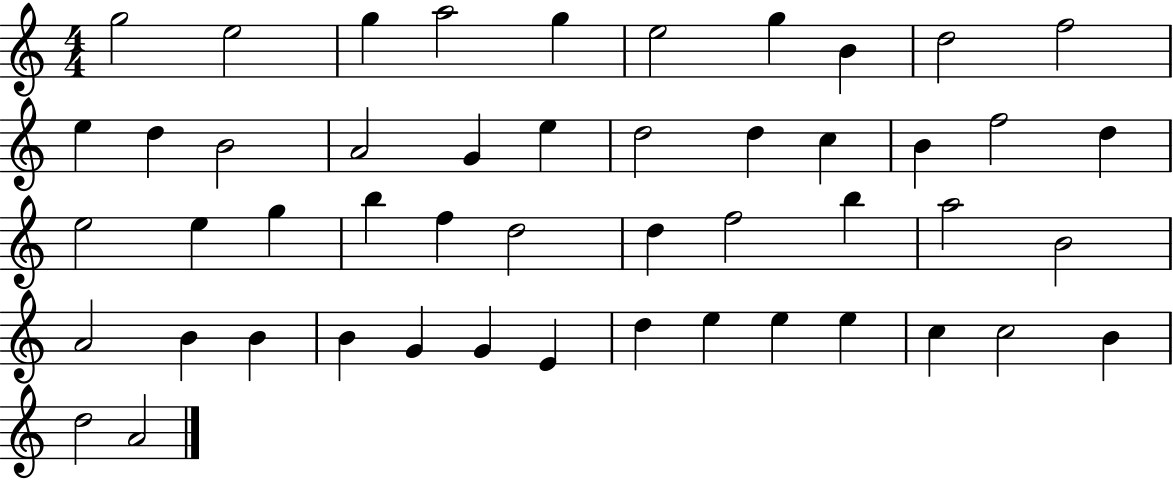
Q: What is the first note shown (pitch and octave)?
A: G5